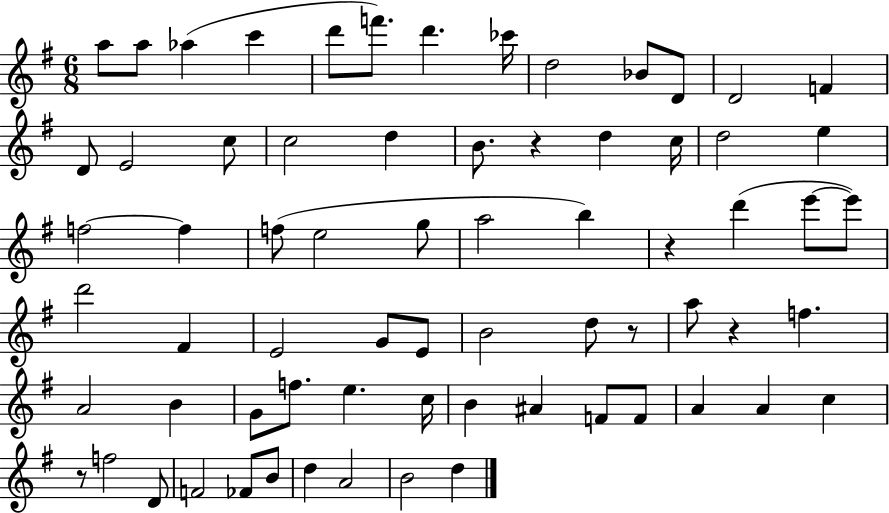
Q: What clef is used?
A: treble